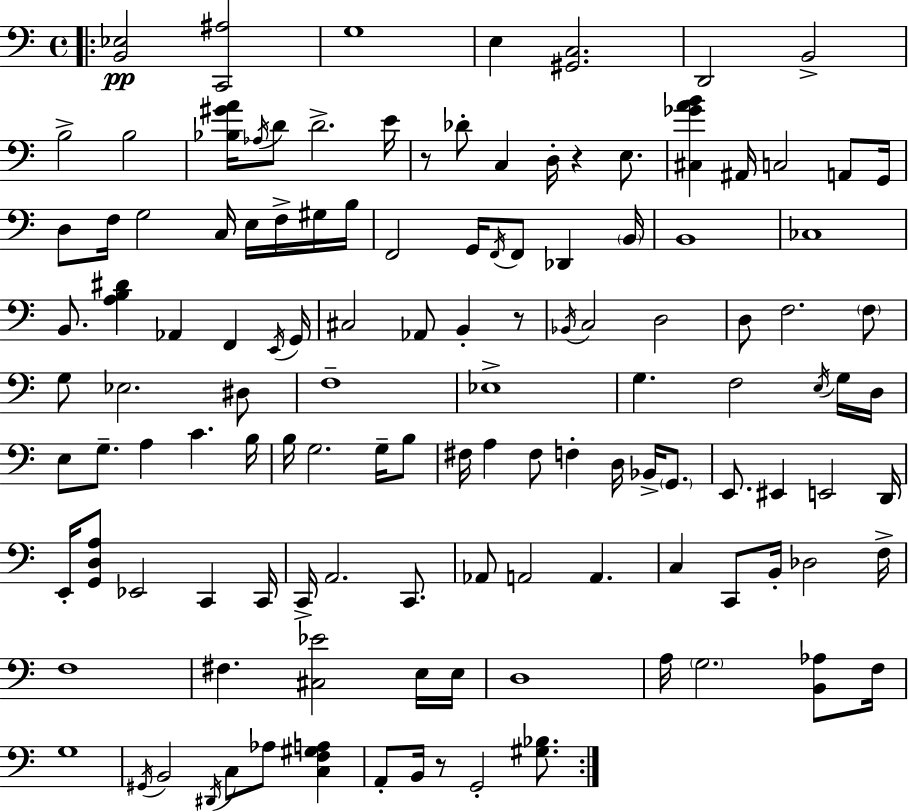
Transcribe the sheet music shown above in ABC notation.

X:1
T:
M:C
L:1/8
K:C clef=bass
|: !pp![B,,_E,]4 [C,,^A,]4 | G,8 | E,2 [^G,,C,]6 | D,,4 !accent!B,,4 |
!accent!B,4 B,4 | [_B,^GA]/2 {/_A,/2} D !accent!D6 E/2 | z ._D C,2 .=D,/2 z2 E,3/2 | [^C,_GAB]2 ^A,,/2 =C,4 =A,, =G,,/2 |
D, F,/2 G,4 C,/2 E,/2 !accent!F,/2 ^G,/2 B,/2 | F,,4 G,,/2 {/F,,/2} F,, _D,,2 B,,/2 | B,,8 | _C,8 |
B,,3/2 [A,B,^D]2 _A,,2 F,,2 {/E,,/2} G,,/2 | ^C,4 _A,, .B,,2 z | {/_B,,/2} C,4 D,4 | D, F,6 F, |
G, _E,6 ^D, | !tenuto!F,8 | !accent!_E,8 | G,3 F,4 {/E,/2} G,/2 D,/2 |
E, !tenuto!G,3/2 A,2 C3 B,/2 | B,/2 G,6 !tenuto!G,/2 B, | ^F,/2 A,2 ^F, .=F,2 D,/2 !accent!_B,,/2 G,,3/2 | E,,3/2 ^E,,2 =E,,4 D,,/2 |
.E,,/2 [G,,D,A,] _E,,4 C,,2 C,,/2 | !accent!C,,/2 A,,6 C,,3/2 | _A,, =A,,4 =A,,3 | C,2 C,, .B,,/2 _D,4 !accent!F,/2 |
F,8 | ^F,3 [^C,_E]4 =E,/2 =E,/2 | D,8 | A,/2 G,6 [B,,_A,] F,/2 |
G,8 | {/^G,,/2} B,,4 {/^D,,/2} C, _A, [C,F,^G,=A,]2 | .A,, B,,/2 z .G,,4 [^G,_B,]3/2 :|